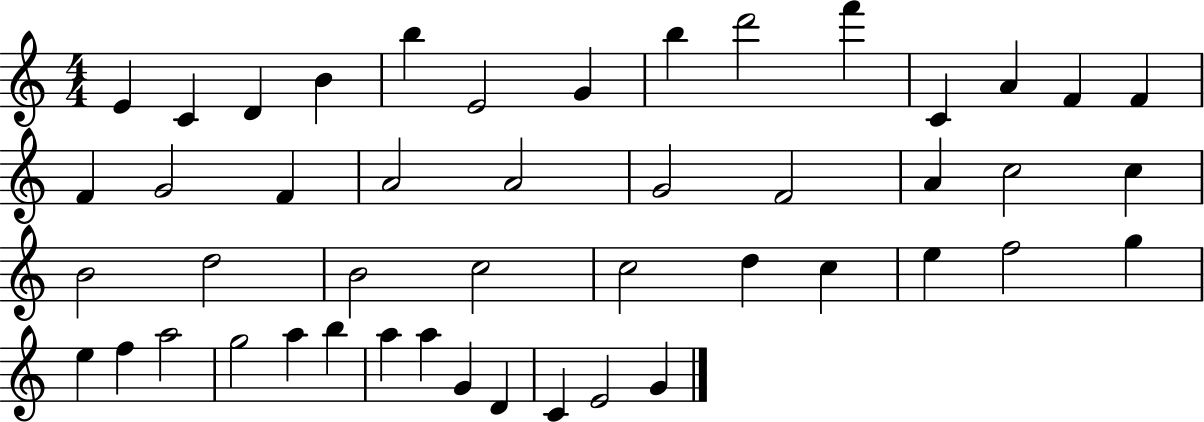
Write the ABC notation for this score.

X:1
T:
M:4/4
L:1/8
K:C
E2 C2 D2 B2 | b2 E4 G2 | b2 d'4 f'2 | C2 A2 F2 F2 |
F2 G4 F2 | A4 A4 | G4 F4 | A2 c4 c2 |
B4 d4 | B4 c4 | c4 d2 c2 | e2 f4 g2 |
e2 f2 a4 | g4 a2 b2 | a2 a2 G2 D2 | C2 E4 G2 |]